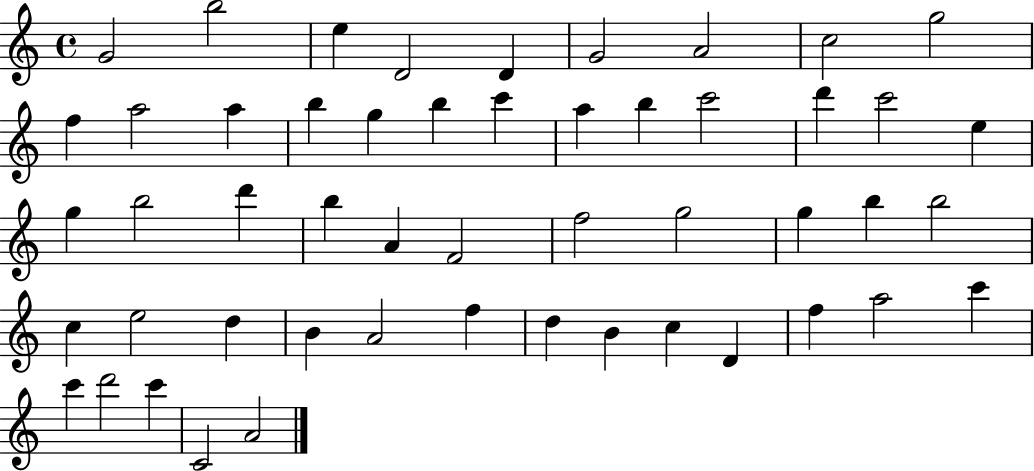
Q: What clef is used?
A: treble